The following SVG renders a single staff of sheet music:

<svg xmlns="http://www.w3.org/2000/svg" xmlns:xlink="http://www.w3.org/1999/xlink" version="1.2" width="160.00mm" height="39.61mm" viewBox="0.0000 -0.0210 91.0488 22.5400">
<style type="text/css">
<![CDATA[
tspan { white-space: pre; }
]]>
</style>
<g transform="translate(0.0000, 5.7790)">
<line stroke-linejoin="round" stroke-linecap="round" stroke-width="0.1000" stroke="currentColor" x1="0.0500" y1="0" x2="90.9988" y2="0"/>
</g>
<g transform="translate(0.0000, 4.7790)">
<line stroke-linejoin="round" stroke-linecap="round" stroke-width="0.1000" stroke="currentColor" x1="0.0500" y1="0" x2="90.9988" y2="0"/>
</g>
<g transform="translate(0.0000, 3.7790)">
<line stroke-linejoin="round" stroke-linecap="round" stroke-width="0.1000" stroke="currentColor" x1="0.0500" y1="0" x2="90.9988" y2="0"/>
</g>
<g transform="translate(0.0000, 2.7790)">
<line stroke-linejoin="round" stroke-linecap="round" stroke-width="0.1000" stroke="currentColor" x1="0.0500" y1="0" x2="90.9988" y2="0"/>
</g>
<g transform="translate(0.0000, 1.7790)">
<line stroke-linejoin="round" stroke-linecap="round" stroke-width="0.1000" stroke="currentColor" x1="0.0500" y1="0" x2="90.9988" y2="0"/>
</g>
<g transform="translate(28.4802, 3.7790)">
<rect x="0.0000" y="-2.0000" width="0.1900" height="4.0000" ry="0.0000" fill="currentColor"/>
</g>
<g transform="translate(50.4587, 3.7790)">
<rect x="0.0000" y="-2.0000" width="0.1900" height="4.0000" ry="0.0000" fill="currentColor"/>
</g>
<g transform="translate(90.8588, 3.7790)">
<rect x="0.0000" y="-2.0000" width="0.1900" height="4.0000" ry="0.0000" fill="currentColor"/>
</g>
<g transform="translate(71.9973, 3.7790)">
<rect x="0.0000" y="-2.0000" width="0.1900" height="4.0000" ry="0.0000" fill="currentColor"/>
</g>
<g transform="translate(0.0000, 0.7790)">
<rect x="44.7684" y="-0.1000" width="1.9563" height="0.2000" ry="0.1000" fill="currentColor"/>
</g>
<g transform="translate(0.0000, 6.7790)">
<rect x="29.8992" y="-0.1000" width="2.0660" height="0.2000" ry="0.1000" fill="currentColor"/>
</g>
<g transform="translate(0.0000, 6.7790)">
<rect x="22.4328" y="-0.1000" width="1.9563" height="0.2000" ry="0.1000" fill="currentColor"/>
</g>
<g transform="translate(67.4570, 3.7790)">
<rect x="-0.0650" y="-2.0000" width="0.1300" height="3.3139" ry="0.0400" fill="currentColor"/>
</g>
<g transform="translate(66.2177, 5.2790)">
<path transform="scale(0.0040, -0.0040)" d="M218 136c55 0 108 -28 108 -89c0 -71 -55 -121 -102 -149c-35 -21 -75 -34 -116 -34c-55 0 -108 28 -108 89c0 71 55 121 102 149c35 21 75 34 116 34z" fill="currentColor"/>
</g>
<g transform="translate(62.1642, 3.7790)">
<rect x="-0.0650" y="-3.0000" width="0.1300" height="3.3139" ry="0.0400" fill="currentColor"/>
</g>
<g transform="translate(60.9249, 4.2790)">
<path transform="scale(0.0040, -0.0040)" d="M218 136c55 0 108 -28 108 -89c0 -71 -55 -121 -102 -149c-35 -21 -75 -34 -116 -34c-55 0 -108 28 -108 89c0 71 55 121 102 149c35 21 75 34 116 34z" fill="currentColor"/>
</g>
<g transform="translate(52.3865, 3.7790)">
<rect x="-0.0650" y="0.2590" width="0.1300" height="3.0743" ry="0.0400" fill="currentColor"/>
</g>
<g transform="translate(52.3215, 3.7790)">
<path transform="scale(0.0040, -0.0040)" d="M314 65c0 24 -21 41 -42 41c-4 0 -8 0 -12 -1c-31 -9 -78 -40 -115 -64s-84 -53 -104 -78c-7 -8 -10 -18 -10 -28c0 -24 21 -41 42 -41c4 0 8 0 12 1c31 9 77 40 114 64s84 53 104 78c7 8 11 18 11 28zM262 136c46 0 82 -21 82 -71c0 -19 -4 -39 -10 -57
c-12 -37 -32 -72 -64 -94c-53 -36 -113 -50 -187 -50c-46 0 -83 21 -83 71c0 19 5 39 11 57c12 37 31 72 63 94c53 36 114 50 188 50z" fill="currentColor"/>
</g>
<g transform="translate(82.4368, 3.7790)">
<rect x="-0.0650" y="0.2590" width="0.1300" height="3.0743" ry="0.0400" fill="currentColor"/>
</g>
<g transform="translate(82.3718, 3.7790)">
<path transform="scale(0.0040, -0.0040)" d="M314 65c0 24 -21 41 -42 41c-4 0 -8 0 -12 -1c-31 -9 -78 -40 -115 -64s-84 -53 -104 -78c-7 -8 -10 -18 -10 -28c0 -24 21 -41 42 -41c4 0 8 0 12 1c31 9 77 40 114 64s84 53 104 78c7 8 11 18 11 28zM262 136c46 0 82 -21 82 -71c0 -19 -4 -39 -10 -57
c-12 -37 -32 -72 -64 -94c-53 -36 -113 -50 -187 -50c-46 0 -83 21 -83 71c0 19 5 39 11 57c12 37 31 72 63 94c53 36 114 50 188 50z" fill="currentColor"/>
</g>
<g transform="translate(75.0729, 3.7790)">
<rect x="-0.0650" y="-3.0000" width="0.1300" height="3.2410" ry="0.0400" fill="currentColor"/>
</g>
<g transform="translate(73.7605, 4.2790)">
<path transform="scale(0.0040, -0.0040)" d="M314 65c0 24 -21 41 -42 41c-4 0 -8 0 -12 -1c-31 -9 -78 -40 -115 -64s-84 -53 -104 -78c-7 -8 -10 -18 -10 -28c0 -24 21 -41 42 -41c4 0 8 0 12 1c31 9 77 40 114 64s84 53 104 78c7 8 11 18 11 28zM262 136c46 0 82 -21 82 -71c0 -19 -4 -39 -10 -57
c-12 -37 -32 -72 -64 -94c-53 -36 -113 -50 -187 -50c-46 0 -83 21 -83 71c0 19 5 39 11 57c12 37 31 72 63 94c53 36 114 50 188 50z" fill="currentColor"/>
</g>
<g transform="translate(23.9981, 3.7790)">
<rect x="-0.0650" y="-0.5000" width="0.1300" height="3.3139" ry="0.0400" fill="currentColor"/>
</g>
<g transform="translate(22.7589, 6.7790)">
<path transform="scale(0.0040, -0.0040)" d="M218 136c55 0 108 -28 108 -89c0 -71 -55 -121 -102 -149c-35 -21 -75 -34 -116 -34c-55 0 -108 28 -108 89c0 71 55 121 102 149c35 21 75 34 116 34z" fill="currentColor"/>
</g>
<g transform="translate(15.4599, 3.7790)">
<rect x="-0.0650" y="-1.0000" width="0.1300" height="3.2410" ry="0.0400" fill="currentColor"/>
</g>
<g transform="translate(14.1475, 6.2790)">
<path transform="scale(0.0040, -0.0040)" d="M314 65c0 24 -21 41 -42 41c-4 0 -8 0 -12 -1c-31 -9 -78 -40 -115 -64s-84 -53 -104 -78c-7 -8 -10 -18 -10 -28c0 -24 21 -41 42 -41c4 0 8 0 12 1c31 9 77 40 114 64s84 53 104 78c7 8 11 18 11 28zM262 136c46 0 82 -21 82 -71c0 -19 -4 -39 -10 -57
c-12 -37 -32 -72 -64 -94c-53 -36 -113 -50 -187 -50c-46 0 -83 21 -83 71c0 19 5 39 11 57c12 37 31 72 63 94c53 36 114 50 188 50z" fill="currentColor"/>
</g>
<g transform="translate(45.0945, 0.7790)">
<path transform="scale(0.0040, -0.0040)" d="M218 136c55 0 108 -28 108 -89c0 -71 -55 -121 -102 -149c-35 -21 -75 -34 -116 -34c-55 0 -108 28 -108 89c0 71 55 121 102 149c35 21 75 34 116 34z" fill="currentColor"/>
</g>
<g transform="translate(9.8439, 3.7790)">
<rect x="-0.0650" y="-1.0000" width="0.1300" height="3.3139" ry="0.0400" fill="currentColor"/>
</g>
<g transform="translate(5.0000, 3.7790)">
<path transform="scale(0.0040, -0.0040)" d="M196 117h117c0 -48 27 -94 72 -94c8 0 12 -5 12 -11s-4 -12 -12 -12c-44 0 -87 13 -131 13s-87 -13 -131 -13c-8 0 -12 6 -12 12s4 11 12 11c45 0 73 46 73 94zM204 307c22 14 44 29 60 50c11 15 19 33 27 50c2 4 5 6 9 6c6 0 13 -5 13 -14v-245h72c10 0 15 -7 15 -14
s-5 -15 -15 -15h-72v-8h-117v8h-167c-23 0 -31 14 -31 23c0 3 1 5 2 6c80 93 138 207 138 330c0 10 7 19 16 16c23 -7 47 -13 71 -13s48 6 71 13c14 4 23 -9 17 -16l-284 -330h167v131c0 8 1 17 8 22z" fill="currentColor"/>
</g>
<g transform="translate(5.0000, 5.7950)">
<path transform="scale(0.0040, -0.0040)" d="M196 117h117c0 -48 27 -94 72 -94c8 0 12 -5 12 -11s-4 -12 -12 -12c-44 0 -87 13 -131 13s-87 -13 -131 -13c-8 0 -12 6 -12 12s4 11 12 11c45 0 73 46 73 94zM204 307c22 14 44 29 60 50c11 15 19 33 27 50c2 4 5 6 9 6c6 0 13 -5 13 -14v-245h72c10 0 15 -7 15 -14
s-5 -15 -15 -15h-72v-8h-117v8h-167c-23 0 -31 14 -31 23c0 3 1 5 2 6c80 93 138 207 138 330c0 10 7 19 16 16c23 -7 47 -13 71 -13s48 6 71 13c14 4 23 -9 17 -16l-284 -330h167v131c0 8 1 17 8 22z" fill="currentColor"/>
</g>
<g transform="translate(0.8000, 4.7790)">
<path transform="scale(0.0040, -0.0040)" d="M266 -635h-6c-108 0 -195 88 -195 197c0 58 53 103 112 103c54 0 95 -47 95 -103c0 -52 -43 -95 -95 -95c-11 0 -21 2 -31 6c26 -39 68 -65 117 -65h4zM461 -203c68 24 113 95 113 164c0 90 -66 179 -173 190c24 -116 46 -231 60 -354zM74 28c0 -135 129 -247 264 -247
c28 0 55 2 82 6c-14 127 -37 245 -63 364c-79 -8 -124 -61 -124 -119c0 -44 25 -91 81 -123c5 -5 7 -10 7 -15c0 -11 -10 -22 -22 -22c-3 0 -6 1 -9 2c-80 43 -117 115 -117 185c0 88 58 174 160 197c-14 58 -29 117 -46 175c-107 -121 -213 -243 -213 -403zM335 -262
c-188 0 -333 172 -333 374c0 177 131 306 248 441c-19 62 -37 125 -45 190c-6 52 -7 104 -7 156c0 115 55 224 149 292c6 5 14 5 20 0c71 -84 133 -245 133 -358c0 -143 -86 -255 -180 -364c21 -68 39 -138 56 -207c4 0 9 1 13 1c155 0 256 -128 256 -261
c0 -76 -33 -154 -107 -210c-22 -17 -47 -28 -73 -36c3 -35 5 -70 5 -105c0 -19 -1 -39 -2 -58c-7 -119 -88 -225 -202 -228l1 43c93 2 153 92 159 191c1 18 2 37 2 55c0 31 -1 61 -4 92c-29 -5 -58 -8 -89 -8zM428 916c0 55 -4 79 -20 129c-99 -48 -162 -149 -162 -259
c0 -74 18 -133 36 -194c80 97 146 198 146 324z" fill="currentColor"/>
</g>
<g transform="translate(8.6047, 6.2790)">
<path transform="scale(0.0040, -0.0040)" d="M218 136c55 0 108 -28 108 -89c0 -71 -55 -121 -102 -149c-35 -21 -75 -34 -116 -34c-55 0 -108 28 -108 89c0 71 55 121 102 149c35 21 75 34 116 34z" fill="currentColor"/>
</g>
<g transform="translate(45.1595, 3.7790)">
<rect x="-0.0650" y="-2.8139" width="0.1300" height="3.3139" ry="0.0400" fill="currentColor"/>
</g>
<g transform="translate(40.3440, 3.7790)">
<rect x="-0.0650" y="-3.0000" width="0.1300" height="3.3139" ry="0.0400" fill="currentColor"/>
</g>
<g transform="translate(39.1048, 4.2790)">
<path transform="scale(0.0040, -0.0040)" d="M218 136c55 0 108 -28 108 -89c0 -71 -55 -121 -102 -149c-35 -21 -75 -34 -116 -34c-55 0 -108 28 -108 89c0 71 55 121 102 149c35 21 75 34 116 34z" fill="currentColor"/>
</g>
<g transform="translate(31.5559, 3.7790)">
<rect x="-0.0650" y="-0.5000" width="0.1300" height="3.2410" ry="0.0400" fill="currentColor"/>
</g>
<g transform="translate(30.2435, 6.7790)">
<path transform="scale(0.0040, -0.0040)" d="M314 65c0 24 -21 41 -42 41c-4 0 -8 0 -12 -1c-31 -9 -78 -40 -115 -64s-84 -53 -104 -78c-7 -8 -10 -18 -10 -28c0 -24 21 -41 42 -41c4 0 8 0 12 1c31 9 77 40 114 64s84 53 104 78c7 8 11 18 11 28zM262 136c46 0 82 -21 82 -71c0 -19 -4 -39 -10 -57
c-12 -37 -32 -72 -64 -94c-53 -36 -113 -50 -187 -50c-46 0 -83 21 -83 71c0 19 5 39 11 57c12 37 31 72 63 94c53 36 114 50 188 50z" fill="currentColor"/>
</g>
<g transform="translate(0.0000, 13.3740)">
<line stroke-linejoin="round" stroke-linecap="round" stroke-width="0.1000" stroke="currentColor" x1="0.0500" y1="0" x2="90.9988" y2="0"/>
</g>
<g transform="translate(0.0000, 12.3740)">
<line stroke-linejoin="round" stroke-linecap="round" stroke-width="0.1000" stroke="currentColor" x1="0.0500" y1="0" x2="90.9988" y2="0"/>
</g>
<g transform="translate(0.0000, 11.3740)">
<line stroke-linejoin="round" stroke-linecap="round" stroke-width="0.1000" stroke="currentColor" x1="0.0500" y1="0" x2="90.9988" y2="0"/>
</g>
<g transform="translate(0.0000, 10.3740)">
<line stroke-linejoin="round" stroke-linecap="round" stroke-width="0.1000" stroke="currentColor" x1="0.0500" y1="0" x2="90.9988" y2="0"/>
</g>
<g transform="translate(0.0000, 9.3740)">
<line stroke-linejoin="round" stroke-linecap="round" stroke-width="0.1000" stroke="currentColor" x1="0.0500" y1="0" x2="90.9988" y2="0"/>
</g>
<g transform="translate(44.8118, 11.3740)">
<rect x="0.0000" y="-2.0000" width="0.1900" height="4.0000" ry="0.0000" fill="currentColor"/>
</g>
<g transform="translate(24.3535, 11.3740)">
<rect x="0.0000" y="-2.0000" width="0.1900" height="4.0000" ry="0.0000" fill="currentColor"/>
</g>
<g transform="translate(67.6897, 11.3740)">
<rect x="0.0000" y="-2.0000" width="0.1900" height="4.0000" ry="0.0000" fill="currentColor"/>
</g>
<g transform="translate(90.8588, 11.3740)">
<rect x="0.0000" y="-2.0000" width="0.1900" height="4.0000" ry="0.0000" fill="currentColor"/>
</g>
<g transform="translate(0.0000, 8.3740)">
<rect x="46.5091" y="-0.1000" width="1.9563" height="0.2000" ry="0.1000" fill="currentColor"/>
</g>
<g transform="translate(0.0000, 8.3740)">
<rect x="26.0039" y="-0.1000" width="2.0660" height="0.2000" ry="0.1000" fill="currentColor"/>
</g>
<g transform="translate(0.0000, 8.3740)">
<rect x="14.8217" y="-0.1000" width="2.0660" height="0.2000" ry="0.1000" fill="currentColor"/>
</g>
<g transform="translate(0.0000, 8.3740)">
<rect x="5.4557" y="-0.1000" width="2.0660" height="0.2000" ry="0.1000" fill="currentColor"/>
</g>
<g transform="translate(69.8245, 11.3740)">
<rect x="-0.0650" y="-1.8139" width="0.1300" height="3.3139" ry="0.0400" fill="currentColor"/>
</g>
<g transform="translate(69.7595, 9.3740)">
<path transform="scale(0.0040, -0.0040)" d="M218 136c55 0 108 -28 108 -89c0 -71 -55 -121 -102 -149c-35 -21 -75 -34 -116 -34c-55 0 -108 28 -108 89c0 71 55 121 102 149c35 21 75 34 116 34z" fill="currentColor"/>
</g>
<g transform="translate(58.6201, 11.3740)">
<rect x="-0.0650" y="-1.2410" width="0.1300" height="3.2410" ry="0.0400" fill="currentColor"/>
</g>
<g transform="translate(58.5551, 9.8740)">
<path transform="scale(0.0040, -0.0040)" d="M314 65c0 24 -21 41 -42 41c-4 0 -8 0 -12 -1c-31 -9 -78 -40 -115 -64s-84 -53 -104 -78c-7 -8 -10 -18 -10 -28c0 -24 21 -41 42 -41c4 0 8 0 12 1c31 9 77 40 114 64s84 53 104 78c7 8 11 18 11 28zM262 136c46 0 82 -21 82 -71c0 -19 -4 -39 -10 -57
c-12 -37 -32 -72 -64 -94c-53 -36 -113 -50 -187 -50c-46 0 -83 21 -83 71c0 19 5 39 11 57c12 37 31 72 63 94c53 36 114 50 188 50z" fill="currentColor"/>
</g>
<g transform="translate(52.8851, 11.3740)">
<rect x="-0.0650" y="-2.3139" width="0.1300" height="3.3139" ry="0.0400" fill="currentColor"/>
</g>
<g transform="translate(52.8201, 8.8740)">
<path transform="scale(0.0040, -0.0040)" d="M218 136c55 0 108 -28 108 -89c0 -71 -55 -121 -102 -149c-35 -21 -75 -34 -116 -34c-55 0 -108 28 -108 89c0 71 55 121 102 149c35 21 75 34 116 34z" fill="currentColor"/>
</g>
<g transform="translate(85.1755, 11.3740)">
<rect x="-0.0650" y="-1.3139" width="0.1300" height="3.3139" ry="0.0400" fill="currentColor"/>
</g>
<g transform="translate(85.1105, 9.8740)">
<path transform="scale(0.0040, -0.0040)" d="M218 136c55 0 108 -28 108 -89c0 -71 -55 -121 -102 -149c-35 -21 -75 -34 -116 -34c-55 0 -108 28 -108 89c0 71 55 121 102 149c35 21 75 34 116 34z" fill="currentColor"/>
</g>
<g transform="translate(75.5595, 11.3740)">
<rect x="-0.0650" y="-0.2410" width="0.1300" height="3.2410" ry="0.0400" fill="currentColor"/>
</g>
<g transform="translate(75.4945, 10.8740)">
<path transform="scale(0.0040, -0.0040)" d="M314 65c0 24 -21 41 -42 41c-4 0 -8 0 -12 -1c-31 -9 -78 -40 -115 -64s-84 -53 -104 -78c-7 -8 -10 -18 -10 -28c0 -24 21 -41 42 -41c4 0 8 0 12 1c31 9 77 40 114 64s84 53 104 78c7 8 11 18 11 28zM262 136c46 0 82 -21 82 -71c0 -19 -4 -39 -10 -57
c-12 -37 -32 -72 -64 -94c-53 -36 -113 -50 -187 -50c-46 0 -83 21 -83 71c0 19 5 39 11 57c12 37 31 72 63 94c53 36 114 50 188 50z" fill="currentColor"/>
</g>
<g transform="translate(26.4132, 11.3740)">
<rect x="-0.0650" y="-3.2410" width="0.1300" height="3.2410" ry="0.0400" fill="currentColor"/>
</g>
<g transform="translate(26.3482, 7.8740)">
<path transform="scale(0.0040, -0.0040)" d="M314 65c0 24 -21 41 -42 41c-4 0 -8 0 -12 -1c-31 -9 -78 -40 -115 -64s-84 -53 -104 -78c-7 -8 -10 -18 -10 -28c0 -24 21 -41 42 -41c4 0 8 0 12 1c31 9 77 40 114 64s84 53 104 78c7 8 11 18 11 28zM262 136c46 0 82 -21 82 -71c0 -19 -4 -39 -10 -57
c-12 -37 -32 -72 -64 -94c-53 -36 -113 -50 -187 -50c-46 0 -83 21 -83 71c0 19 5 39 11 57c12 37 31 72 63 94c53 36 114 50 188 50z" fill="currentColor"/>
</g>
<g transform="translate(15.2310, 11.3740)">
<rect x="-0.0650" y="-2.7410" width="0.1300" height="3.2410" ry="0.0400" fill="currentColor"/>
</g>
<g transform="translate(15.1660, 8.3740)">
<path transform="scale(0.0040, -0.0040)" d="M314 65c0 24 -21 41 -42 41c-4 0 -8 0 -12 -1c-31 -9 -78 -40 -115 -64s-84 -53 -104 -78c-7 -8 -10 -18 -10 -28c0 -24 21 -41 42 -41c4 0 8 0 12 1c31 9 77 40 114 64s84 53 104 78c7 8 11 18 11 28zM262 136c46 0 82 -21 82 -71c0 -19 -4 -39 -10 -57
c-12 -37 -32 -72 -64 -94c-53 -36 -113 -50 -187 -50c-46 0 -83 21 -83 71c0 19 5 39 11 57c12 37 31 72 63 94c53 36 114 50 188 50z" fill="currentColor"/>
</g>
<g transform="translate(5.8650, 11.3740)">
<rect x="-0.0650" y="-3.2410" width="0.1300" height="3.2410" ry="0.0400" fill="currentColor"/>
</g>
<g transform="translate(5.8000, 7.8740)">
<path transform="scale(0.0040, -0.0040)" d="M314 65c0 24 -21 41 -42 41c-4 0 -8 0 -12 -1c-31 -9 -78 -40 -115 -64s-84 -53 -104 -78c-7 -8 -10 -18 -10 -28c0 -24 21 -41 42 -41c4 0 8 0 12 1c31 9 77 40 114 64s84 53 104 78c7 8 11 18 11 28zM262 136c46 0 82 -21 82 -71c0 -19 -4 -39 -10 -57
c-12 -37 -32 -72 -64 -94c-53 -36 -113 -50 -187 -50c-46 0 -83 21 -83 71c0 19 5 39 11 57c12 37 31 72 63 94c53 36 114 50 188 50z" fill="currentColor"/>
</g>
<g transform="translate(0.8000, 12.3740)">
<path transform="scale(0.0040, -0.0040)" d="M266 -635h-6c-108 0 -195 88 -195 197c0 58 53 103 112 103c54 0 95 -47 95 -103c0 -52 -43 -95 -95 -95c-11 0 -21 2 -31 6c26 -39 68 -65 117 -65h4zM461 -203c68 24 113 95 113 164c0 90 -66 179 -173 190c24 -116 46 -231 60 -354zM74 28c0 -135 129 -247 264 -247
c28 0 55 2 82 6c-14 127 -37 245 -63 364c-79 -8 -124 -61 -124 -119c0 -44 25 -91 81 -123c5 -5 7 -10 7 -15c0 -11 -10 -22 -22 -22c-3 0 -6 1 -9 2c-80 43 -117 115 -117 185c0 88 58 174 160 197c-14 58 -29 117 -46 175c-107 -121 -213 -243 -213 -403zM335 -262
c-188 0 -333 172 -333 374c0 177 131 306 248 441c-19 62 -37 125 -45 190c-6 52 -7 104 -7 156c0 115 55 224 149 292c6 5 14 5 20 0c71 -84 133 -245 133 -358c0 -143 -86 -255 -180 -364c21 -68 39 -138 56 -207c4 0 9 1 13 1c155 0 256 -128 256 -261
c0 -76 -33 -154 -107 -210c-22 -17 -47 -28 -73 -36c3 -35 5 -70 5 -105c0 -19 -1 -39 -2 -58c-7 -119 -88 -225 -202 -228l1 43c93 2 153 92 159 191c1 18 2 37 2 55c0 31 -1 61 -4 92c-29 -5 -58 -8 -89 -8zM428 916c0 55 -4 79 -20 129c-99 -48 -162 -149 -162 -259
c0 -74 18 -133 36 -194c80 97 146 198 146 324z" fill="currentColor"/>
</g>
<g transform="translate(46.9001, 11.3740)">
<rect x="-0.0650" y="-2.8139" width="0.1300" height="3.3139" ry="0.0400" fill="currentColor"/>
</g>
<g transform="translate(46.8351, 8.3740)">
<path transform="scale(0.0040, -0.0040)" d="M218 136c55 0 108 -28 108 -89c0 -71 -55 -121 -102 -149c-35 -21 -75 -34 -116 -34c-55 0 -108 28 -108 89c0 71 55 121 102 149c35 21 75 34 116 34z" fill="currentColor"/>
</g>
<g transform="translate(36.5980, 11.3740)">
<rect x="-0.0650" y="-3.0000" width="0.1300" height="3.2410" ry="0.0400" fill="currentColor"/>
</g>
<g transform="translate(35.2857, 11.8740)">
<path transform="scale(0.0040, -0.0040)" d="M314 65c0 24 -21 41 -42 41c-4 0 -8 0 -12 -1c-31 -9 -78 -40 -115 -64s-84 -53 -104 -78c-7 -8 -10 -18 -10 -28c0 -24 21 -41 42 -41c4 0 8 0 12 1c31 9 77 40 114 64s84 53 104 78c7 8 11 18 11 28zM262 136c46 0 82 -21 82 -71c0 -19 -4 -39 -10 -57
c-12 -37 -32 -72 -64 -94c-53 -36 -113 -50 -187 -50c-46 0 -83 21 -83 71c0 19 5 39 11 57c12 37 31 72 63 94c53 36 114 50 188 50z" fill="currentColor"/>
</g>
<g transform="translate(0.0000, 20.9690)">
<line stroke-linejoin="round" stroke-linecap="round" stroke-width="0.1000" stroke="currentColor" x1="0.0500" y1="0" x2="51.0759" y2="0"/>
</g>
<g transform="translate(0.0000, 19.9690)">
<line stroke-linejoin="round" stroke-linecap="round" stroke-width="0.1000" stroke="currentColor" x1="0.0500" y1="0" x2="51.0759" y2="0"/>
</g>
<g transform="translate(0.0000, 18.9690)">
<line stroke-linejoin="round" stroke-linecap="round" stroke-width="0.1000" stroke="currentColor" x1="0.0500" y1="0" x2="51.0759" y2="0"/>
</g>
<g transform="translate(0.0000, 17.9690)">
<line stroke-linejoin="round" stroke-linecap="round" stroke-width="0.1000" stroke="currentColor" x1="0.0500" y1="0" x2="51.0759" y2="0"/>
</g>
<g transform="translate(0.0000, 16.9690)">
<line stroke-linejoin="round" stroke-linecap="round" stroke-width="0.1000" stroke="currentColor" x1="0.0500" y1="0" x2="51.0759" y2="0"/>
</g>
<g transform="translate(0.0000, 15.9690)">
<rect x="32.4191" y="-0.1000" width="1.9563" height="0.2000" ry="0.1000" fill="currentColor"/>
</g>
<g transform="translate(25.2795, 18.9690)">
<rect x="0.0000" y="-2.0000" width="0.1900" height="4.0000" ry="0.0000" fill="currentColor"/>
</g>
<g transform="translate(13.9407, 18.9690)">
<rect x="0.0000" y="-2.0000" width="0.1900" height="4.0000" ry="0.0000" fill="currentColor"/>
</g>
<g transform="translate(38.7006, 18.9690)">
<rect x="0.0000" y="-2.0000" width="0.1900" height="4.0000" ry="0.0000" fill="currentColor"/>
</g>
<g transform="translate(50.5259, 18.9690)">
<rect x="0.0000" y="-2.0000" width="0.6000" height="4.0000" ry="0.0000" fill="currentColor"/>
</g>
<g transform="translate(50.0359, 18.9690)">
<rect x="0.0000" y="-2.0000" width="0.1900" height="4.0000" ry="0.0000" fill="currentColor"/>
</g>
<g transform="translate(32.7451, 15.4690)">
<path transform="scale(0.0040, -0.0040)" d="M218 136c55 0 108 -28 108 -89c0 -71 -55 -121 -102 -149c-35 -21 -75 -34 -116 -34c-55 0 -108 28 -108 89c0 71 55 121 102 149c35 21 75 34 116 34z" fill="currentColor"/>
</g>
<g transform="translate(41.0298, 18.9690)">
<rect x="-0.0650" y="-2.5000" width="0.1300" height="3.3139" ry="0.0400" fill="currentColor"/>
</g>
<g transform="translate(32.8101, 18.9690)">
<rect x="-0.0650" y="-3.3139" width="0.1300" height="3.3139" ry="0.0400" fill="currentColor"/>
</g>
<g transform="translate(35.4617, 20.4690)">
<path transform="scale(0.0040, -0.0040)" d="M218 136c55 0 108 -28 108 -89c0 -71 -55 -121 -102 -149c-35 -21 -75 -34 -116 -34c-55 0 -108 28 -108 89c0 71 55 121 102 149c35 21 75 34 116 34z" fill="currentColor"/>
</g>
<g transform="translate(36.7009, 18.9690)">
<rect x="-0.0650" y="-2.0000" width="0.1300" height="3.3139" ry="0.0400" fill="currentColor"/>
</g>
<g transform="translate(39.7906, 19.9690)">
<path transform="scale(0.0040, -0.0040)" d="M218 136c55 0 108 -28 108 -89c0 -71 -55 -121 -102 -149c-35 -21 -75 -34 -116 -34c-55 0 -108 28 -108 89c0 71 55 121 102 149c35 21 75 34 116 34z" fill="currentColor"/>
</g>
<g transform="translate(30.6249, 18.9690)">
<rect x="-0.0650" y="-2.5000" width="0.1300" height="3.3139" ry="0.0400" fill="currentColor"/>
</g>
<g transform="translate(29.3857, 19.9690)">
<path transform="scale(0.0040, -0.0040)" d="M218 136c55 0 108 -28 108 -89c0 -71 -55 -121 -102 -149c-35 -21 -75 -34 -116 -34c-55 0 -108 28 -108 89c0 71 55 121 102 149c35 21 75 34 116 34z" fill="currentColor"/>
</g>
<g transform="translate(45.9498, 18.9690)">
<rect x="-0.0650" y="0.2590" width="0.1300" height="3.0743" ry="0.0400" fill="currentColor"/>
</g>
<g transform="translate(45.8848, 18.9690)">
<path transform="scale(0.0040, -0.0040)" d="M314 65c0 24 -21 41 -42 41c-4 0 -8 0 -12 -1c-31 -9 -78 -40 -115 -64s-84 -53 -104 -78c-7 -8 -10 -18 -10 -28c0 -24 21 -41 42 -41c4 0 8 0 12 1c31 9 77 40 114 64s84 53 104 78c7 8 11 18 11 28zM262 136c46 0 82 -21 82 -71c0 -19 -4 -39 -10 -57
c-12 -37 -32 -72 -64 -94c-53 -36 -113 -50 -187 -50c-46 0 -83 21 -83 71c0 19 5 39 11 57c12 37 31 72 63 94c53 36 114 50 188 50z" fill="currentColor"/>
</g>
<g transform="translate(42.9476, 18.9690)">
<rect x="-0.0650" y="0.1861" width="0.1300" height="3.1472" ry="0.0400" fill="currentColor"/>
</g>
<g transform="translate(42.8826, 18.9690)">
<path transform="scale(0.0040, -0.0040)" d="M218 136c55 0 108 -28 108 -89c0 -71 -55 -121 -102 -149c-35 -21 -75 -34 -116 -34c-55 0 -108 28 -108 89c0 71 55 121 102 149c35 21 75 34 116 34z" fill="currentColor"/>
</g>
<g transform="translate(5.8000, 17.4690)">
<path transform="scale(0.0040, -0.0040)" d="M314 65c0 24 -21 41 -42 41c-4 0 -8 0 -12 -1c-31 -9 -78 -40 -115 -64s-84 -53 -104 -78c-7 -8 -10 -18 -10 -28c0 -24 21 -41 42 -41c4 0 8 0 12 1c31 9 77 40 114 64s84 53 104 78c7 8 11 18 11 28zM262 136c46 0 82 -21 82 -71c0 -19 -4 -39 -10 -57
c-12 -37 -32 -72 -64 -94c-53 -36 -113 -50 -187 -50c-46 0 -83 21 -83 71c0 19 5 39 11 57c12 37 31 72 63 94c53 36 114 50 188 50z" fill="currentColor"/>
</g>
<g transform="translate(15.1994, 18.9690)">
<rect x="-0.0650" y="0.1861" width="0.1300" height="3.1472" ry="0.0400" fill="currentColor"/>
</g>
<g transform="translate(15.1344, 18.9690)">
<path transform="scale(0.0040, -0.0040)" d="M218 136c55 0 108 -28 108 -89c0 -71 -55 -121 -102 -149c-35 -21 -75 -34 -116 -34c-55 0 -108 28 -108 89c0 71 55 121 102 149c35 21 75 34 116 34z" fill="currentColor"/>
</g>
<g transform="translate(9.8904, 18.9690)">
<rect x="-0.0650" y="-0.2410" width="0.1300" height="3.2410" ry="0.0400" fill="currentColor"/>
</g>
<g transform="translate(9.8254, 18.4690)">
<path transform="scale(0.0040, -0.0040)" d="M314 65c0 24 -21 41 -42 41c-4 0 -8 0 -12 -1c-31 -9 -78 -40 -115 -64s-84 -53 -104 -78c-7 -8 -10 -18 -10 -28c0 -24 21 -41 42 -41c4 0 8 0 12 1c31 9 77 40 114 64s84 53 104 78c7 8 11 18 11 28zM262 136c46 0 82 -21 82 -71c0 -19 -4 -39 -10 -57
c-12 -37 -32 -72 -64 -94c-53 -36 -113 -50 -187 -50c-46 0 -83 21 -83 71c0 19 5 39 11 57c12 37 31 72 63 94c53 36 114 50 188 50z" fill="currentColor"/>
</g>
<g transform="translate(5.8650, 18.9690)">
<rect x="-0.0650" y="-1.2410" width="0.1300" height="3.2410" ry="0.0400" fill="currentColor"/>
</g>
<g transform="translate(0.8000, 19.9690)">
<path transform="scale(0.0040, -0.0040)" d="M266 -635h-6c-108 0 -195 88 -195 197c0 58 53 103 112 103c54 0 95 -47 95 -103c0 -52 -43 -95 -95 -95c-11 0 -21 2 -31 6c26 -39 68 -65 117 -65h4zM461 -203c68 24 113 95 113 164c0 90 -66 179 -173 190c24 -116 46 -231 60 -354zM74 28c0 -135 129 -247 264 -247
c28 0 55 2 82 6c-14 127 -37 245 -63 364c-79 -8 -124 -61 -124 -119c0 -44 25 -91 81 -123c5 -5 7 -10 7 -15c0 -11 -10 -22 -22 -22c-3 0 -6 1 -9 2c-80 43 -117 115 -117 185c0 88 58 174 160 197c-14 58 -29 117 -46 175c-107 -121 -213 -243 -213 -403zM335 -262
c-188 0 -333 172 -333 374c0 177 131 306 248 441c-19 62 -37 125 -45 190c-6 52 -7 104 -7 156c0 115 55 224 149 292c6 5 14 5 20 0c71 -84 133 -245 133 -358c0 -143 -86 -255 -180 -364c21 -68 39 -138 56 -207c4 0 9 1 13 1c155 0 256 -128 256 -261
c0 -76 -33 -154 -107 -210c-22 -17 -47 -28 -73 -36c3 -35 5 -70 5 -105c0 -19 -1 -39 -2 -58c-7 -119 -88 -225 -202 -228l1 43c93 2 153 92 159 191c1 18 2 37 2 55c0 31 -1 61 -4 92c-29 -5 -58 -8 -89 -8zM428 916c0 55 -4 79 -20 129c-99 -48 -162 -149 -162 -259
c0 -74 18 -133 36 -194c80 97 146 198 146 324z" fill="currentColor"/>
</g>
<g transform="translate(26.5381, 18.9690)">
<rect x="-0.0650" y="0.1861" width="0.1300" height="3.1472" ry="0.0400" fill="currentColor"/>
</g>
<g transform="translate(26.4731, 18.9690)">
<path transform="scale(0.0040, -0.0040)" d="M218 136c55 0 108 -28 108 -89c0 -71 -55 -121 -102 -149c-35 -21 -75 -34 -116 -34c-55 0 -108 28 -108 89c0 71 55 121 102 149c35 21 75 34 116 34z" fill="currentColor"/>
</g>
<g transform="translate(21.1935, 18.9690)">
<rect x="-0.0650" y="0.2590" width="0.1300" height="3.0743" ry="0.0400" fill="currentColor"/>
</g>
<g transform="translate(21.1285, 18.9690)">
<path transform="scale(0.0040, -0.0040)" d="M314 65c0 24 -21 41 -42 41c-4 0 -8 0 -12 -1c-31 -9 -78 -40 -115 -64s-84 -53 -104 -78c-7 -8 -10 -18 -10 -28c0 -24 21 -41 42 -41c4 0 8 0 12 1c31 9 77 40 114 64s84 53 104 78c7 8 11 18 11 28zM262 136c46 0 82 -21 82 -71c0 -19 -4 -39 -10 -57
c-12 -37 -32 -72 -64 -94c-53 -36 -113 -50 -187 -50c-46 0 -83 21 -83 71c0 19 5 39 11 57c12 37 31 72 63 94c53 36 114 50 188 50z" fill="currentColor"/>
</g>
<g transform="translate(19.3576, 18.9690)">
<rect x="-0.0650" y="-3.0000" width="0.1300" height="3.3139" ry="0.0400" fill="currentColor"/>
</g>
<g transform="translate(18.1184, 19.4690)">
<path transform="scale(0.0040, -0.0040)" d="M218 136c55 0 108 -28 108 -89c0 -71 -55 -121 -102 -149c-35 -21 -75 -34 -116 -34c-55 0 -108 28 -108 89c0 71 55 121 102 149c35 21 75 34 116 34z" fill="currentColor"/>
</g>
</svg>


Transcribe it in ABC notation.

X:1
T:
M:4/4
L:1/8
K:C
D2 D4 C2 | C4 A2 a2 | B4 A2 F2 | A4 B4 |
b4 a4 | b4 A4 | a2 g2 e4 | f2 c4 e2 |
e4 c4 | B2 A2 B4 | B2 G2 b2 F2 | G2 B2 B4 |]